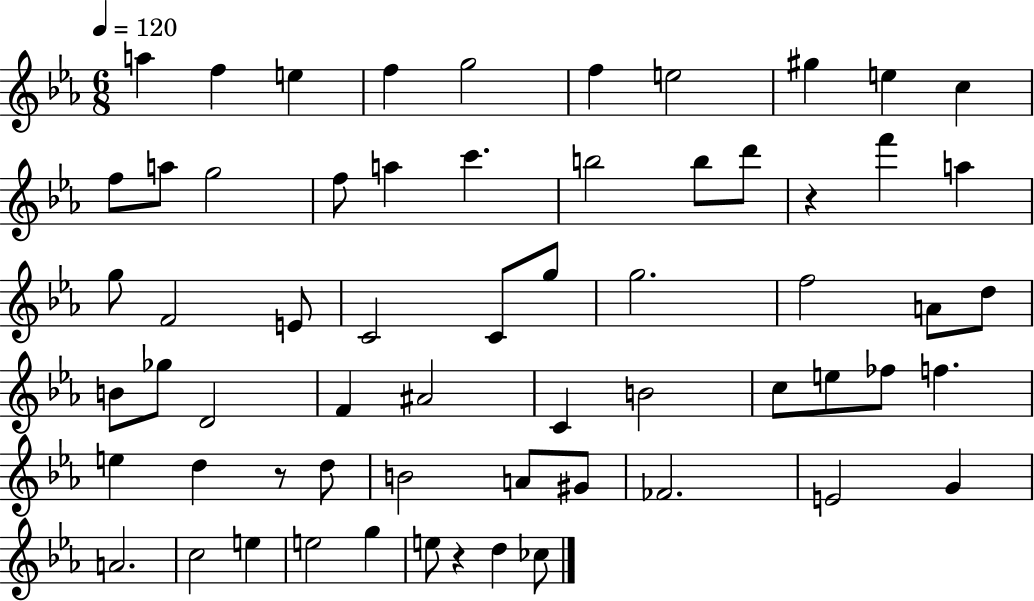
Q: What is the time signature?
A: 6/8